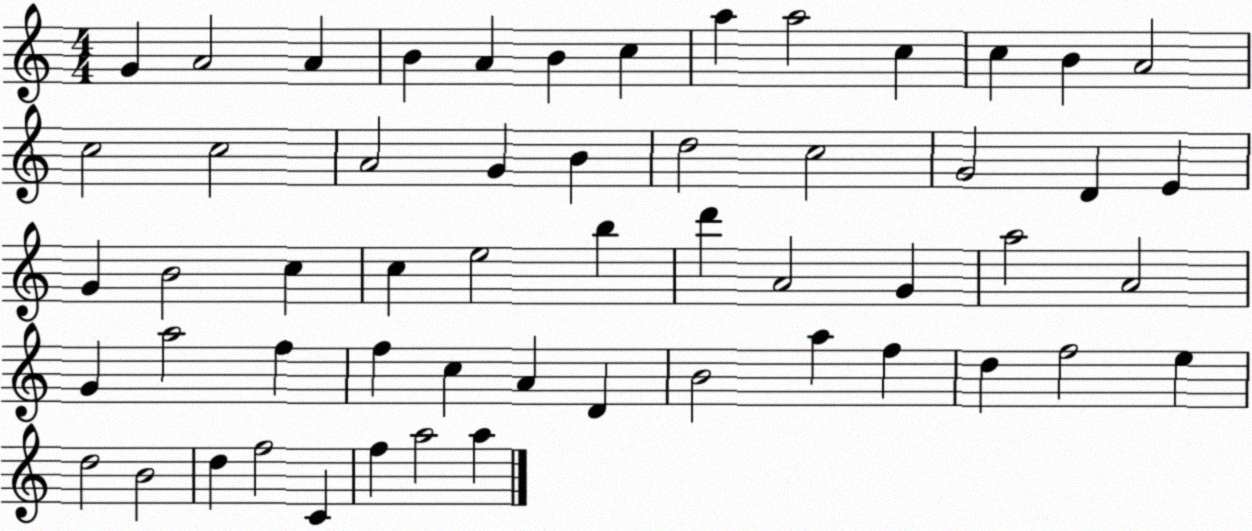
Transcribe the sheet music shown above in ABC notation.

X:1
T:
M:4/4
L:1/8
K:C
G2 A4 A2 | B2 A2 B2 c2 | a2 a4 c2 | c2 B2 A4 |
c4 c4 | A4 G2 B2 | d4 c4 | G4 D2 E2 |
G2 B4 c2 | c2 e4 b2 | d'2 A4 G2 | a4 A4 |
G2 a4 f2 | f2 c2 A2 D2 | B4 a2 f2 | d2 f4 e2 |
d4 B4 | d2 f4 C2 | f2 a4 a2 |]